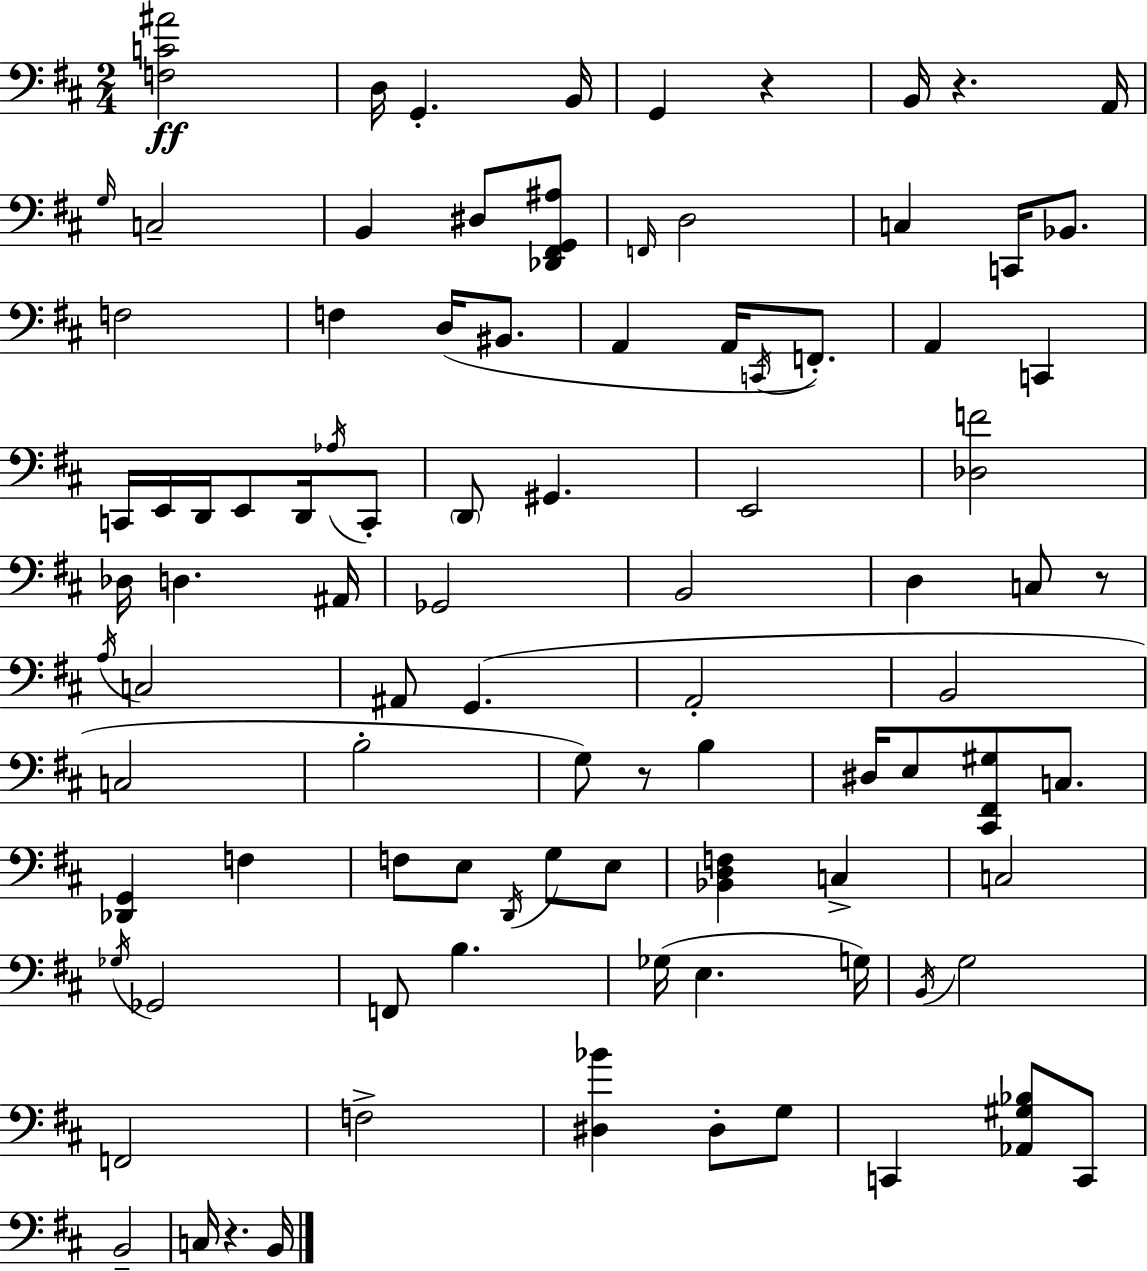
X:1
T:
M:2/4
L:1/8
K:D clef=bass
!ff![=F,=C^A]4 | D,/2 .G,,3 B,,/2 | G,,2 z2 | B,,/2 z3 A,,/2 |
{G,/2} !tenuto!=C,4 | B,,2 ^D, [_D,,F,,G,,^A,] | {=F,,/2} D,4 | =C,2 =C,,/2 _B,,3/2 |
=F,4 | =F,2 (D,/2 ^B,,3/2 | A,,2 A,,/2 {/=C,,/2} .=F,,3/2) | A,,2 =C,,2 |
=C,,/2 E,,/2 D,,/2 E,, D,,/2 {/_A,/2} .=C,, | D,, ^G,,3 | E,,4 | [_D,=F]4 |
_D,/2 =D,3 ^A,,/2 | _G,,4 | B,,4 | D,2 =C, z |
{/A,/2} =C,4 | ^A,, (G,,3 | .A,,4 | B,,4 |
=C,4 | .B,4 | G,) z B,2 | ^D,/2 E, [C,,F,,^G,] =C,3/2 |
[_D,,G,,]2 =F,2 | =F, E, {/D,,/2} G, E, | [_B,,D,=F,]2 !accent!=C,2 | =C,4 |
{/_G,/2} _G,,4 | =F,, B,3 | (_G,/2 E,3 =G,/2) | {/B,,/2} G,4 |
=F,,4 | !accent!=F,4 | [^D,_B]2 .^D, G, | =C,,2 [_A,,^G,_B,] =C,, |
!tenuto!B,,4 | =C,/2 z3 B,,/2 |]